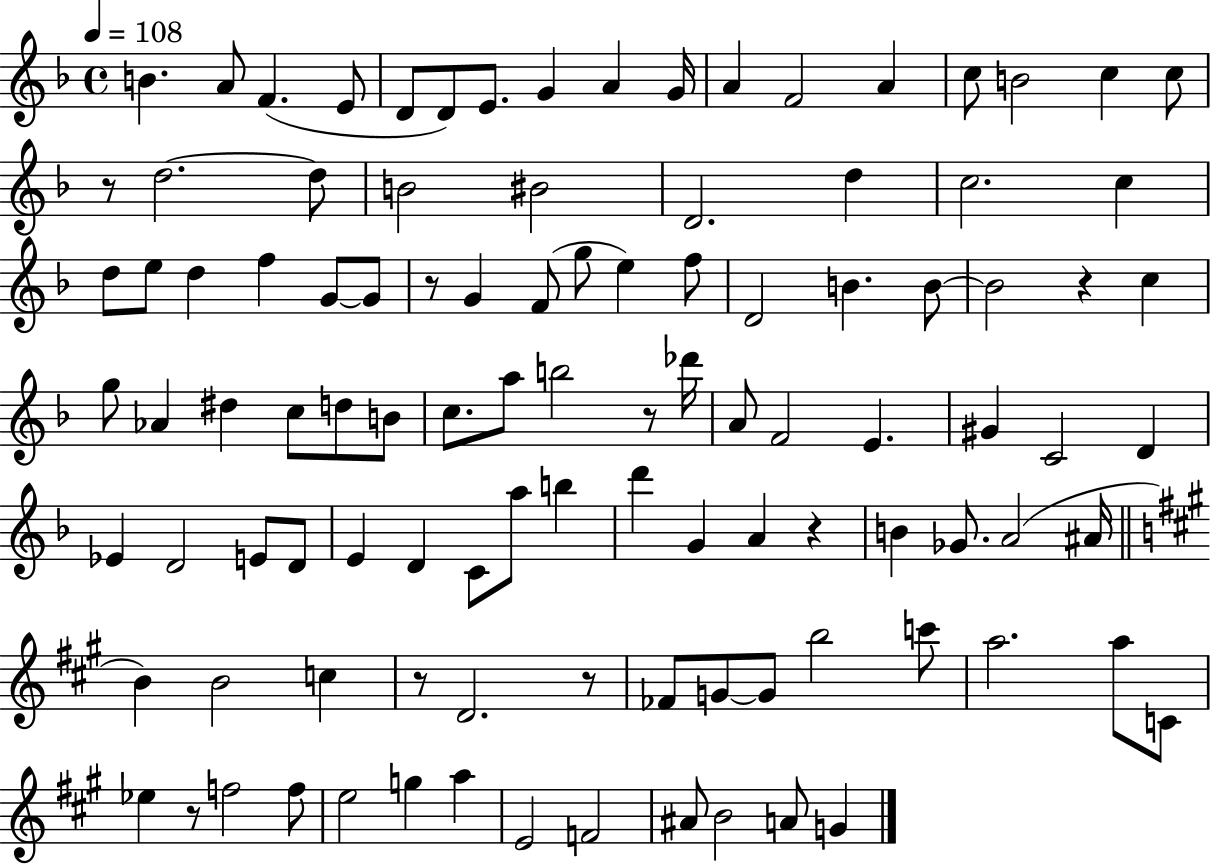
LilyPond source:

{
  \clef treble
  \time 4/4
  \defaultTimeSignature
  \key f \major
  \tempo 4 = 108
  b'4. a'8 f'4.( e'8 | d'8 d'8) e'8. g'4 a'4 g'16 | a'4 f'2 a'4 | c''8 b'2 c''4 c''8 | \break r8 d''2.~ d''8 | b'2 bis'2 | d'2. d''4 | c''2. c''4 | \break d''8 e''8 d''4 f''4 g'8~ g'8 | r8 g'4 f'8( g''8 e''4) f''8 | d'2 b'4. b'8~ | b'2 r4 c''4 | \break g''8 aes'4 dis''4 c''8 d''8 b'8 | c''8. a''8 b''2 r8 des'''16 | a'8 f'2 e'4. | gis'4 c'2 d'4 | \break ees'4 d'2 e'8 d'8 | e'4 d'4 c'8 a''8 b''4 | d'''4 g'4 a'4 r4 | b'4 ges'8. a'2( ais'16 | \break \bar "||" \break \key a \major b'4) b'2 c''4 | r8 d'2. r8 | fes'8 g'8~ g'8 b''2 c'''8 | a''2. a''8 c'8 | \break ees''4 r8 f''2 f''8 | e''2 g''4 a''4 | e'2 f'2 | ais'8 b'2 a'8 g'4 | \break \bar "|."
}